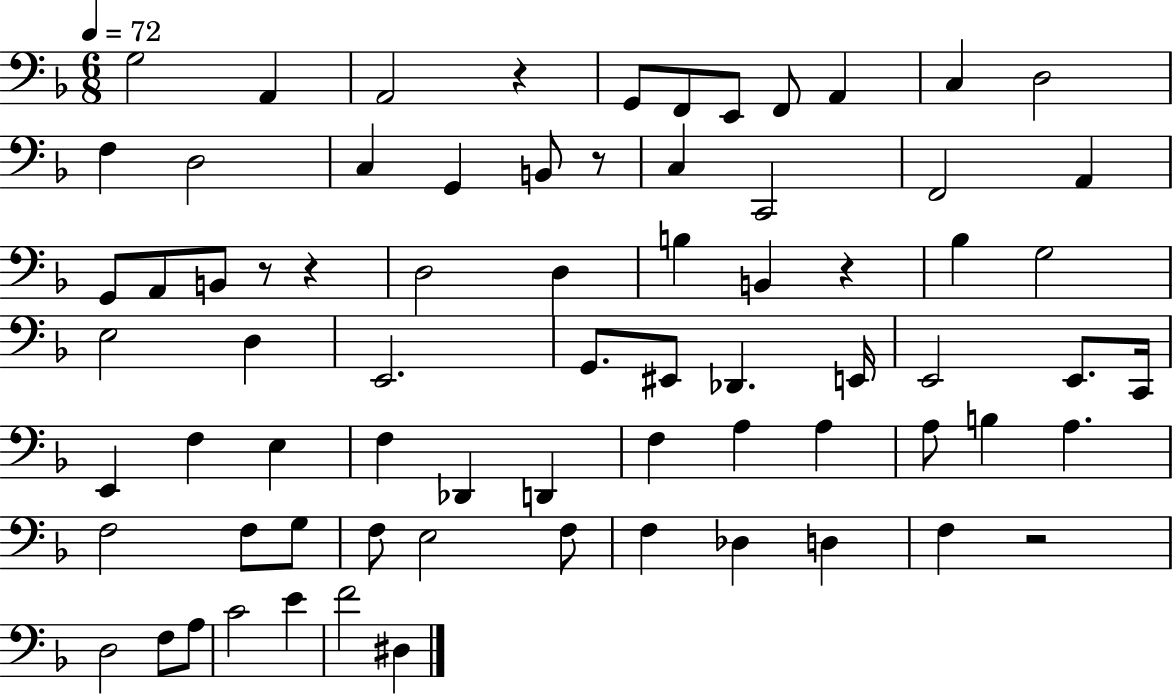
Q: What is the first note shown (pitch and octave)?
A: G3